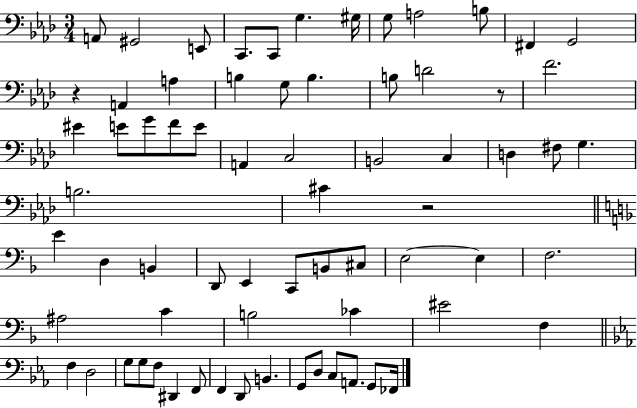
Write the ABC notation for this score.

X:1
T:
M:3/4
L:1/8
K:Ab clef=bass
=A,, ^G,,4 =E,, | C,,3/2 C,, G,3 ^G,/2 | G, =A,4 =B, | ^F,,2 G,,4 |
z2 =A,,2 =A,2 | =B,2 G, =B,3 | =B, =D4 z | F6 |
^E2 =E G F =E | =A,,2 C,4 | =B,,4 C,2 | =D,2 ^F, G,3 |
=B,6 | ^C2 z4 ||
K:F clef=bass
E2 D,2 =B,,2 | D,, E,,2 C,, =B,, ^C, | E,4- E,2 | F,6 |
^A,4 C2 | =B,4 _C2 | ^E4 F,2 ||
K:Eb clef=bass
F,2 D,4 | G, G, F, ^D,,2 F,, | F,,2 D,, =B,,3 | G,, D, C, =A,,3/2 G,, _F,,/2 |]